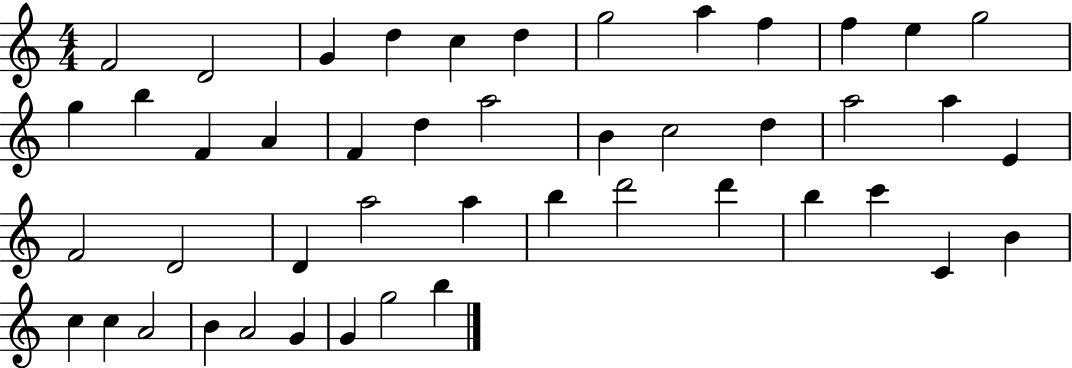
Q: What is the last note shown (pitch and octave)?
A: B5